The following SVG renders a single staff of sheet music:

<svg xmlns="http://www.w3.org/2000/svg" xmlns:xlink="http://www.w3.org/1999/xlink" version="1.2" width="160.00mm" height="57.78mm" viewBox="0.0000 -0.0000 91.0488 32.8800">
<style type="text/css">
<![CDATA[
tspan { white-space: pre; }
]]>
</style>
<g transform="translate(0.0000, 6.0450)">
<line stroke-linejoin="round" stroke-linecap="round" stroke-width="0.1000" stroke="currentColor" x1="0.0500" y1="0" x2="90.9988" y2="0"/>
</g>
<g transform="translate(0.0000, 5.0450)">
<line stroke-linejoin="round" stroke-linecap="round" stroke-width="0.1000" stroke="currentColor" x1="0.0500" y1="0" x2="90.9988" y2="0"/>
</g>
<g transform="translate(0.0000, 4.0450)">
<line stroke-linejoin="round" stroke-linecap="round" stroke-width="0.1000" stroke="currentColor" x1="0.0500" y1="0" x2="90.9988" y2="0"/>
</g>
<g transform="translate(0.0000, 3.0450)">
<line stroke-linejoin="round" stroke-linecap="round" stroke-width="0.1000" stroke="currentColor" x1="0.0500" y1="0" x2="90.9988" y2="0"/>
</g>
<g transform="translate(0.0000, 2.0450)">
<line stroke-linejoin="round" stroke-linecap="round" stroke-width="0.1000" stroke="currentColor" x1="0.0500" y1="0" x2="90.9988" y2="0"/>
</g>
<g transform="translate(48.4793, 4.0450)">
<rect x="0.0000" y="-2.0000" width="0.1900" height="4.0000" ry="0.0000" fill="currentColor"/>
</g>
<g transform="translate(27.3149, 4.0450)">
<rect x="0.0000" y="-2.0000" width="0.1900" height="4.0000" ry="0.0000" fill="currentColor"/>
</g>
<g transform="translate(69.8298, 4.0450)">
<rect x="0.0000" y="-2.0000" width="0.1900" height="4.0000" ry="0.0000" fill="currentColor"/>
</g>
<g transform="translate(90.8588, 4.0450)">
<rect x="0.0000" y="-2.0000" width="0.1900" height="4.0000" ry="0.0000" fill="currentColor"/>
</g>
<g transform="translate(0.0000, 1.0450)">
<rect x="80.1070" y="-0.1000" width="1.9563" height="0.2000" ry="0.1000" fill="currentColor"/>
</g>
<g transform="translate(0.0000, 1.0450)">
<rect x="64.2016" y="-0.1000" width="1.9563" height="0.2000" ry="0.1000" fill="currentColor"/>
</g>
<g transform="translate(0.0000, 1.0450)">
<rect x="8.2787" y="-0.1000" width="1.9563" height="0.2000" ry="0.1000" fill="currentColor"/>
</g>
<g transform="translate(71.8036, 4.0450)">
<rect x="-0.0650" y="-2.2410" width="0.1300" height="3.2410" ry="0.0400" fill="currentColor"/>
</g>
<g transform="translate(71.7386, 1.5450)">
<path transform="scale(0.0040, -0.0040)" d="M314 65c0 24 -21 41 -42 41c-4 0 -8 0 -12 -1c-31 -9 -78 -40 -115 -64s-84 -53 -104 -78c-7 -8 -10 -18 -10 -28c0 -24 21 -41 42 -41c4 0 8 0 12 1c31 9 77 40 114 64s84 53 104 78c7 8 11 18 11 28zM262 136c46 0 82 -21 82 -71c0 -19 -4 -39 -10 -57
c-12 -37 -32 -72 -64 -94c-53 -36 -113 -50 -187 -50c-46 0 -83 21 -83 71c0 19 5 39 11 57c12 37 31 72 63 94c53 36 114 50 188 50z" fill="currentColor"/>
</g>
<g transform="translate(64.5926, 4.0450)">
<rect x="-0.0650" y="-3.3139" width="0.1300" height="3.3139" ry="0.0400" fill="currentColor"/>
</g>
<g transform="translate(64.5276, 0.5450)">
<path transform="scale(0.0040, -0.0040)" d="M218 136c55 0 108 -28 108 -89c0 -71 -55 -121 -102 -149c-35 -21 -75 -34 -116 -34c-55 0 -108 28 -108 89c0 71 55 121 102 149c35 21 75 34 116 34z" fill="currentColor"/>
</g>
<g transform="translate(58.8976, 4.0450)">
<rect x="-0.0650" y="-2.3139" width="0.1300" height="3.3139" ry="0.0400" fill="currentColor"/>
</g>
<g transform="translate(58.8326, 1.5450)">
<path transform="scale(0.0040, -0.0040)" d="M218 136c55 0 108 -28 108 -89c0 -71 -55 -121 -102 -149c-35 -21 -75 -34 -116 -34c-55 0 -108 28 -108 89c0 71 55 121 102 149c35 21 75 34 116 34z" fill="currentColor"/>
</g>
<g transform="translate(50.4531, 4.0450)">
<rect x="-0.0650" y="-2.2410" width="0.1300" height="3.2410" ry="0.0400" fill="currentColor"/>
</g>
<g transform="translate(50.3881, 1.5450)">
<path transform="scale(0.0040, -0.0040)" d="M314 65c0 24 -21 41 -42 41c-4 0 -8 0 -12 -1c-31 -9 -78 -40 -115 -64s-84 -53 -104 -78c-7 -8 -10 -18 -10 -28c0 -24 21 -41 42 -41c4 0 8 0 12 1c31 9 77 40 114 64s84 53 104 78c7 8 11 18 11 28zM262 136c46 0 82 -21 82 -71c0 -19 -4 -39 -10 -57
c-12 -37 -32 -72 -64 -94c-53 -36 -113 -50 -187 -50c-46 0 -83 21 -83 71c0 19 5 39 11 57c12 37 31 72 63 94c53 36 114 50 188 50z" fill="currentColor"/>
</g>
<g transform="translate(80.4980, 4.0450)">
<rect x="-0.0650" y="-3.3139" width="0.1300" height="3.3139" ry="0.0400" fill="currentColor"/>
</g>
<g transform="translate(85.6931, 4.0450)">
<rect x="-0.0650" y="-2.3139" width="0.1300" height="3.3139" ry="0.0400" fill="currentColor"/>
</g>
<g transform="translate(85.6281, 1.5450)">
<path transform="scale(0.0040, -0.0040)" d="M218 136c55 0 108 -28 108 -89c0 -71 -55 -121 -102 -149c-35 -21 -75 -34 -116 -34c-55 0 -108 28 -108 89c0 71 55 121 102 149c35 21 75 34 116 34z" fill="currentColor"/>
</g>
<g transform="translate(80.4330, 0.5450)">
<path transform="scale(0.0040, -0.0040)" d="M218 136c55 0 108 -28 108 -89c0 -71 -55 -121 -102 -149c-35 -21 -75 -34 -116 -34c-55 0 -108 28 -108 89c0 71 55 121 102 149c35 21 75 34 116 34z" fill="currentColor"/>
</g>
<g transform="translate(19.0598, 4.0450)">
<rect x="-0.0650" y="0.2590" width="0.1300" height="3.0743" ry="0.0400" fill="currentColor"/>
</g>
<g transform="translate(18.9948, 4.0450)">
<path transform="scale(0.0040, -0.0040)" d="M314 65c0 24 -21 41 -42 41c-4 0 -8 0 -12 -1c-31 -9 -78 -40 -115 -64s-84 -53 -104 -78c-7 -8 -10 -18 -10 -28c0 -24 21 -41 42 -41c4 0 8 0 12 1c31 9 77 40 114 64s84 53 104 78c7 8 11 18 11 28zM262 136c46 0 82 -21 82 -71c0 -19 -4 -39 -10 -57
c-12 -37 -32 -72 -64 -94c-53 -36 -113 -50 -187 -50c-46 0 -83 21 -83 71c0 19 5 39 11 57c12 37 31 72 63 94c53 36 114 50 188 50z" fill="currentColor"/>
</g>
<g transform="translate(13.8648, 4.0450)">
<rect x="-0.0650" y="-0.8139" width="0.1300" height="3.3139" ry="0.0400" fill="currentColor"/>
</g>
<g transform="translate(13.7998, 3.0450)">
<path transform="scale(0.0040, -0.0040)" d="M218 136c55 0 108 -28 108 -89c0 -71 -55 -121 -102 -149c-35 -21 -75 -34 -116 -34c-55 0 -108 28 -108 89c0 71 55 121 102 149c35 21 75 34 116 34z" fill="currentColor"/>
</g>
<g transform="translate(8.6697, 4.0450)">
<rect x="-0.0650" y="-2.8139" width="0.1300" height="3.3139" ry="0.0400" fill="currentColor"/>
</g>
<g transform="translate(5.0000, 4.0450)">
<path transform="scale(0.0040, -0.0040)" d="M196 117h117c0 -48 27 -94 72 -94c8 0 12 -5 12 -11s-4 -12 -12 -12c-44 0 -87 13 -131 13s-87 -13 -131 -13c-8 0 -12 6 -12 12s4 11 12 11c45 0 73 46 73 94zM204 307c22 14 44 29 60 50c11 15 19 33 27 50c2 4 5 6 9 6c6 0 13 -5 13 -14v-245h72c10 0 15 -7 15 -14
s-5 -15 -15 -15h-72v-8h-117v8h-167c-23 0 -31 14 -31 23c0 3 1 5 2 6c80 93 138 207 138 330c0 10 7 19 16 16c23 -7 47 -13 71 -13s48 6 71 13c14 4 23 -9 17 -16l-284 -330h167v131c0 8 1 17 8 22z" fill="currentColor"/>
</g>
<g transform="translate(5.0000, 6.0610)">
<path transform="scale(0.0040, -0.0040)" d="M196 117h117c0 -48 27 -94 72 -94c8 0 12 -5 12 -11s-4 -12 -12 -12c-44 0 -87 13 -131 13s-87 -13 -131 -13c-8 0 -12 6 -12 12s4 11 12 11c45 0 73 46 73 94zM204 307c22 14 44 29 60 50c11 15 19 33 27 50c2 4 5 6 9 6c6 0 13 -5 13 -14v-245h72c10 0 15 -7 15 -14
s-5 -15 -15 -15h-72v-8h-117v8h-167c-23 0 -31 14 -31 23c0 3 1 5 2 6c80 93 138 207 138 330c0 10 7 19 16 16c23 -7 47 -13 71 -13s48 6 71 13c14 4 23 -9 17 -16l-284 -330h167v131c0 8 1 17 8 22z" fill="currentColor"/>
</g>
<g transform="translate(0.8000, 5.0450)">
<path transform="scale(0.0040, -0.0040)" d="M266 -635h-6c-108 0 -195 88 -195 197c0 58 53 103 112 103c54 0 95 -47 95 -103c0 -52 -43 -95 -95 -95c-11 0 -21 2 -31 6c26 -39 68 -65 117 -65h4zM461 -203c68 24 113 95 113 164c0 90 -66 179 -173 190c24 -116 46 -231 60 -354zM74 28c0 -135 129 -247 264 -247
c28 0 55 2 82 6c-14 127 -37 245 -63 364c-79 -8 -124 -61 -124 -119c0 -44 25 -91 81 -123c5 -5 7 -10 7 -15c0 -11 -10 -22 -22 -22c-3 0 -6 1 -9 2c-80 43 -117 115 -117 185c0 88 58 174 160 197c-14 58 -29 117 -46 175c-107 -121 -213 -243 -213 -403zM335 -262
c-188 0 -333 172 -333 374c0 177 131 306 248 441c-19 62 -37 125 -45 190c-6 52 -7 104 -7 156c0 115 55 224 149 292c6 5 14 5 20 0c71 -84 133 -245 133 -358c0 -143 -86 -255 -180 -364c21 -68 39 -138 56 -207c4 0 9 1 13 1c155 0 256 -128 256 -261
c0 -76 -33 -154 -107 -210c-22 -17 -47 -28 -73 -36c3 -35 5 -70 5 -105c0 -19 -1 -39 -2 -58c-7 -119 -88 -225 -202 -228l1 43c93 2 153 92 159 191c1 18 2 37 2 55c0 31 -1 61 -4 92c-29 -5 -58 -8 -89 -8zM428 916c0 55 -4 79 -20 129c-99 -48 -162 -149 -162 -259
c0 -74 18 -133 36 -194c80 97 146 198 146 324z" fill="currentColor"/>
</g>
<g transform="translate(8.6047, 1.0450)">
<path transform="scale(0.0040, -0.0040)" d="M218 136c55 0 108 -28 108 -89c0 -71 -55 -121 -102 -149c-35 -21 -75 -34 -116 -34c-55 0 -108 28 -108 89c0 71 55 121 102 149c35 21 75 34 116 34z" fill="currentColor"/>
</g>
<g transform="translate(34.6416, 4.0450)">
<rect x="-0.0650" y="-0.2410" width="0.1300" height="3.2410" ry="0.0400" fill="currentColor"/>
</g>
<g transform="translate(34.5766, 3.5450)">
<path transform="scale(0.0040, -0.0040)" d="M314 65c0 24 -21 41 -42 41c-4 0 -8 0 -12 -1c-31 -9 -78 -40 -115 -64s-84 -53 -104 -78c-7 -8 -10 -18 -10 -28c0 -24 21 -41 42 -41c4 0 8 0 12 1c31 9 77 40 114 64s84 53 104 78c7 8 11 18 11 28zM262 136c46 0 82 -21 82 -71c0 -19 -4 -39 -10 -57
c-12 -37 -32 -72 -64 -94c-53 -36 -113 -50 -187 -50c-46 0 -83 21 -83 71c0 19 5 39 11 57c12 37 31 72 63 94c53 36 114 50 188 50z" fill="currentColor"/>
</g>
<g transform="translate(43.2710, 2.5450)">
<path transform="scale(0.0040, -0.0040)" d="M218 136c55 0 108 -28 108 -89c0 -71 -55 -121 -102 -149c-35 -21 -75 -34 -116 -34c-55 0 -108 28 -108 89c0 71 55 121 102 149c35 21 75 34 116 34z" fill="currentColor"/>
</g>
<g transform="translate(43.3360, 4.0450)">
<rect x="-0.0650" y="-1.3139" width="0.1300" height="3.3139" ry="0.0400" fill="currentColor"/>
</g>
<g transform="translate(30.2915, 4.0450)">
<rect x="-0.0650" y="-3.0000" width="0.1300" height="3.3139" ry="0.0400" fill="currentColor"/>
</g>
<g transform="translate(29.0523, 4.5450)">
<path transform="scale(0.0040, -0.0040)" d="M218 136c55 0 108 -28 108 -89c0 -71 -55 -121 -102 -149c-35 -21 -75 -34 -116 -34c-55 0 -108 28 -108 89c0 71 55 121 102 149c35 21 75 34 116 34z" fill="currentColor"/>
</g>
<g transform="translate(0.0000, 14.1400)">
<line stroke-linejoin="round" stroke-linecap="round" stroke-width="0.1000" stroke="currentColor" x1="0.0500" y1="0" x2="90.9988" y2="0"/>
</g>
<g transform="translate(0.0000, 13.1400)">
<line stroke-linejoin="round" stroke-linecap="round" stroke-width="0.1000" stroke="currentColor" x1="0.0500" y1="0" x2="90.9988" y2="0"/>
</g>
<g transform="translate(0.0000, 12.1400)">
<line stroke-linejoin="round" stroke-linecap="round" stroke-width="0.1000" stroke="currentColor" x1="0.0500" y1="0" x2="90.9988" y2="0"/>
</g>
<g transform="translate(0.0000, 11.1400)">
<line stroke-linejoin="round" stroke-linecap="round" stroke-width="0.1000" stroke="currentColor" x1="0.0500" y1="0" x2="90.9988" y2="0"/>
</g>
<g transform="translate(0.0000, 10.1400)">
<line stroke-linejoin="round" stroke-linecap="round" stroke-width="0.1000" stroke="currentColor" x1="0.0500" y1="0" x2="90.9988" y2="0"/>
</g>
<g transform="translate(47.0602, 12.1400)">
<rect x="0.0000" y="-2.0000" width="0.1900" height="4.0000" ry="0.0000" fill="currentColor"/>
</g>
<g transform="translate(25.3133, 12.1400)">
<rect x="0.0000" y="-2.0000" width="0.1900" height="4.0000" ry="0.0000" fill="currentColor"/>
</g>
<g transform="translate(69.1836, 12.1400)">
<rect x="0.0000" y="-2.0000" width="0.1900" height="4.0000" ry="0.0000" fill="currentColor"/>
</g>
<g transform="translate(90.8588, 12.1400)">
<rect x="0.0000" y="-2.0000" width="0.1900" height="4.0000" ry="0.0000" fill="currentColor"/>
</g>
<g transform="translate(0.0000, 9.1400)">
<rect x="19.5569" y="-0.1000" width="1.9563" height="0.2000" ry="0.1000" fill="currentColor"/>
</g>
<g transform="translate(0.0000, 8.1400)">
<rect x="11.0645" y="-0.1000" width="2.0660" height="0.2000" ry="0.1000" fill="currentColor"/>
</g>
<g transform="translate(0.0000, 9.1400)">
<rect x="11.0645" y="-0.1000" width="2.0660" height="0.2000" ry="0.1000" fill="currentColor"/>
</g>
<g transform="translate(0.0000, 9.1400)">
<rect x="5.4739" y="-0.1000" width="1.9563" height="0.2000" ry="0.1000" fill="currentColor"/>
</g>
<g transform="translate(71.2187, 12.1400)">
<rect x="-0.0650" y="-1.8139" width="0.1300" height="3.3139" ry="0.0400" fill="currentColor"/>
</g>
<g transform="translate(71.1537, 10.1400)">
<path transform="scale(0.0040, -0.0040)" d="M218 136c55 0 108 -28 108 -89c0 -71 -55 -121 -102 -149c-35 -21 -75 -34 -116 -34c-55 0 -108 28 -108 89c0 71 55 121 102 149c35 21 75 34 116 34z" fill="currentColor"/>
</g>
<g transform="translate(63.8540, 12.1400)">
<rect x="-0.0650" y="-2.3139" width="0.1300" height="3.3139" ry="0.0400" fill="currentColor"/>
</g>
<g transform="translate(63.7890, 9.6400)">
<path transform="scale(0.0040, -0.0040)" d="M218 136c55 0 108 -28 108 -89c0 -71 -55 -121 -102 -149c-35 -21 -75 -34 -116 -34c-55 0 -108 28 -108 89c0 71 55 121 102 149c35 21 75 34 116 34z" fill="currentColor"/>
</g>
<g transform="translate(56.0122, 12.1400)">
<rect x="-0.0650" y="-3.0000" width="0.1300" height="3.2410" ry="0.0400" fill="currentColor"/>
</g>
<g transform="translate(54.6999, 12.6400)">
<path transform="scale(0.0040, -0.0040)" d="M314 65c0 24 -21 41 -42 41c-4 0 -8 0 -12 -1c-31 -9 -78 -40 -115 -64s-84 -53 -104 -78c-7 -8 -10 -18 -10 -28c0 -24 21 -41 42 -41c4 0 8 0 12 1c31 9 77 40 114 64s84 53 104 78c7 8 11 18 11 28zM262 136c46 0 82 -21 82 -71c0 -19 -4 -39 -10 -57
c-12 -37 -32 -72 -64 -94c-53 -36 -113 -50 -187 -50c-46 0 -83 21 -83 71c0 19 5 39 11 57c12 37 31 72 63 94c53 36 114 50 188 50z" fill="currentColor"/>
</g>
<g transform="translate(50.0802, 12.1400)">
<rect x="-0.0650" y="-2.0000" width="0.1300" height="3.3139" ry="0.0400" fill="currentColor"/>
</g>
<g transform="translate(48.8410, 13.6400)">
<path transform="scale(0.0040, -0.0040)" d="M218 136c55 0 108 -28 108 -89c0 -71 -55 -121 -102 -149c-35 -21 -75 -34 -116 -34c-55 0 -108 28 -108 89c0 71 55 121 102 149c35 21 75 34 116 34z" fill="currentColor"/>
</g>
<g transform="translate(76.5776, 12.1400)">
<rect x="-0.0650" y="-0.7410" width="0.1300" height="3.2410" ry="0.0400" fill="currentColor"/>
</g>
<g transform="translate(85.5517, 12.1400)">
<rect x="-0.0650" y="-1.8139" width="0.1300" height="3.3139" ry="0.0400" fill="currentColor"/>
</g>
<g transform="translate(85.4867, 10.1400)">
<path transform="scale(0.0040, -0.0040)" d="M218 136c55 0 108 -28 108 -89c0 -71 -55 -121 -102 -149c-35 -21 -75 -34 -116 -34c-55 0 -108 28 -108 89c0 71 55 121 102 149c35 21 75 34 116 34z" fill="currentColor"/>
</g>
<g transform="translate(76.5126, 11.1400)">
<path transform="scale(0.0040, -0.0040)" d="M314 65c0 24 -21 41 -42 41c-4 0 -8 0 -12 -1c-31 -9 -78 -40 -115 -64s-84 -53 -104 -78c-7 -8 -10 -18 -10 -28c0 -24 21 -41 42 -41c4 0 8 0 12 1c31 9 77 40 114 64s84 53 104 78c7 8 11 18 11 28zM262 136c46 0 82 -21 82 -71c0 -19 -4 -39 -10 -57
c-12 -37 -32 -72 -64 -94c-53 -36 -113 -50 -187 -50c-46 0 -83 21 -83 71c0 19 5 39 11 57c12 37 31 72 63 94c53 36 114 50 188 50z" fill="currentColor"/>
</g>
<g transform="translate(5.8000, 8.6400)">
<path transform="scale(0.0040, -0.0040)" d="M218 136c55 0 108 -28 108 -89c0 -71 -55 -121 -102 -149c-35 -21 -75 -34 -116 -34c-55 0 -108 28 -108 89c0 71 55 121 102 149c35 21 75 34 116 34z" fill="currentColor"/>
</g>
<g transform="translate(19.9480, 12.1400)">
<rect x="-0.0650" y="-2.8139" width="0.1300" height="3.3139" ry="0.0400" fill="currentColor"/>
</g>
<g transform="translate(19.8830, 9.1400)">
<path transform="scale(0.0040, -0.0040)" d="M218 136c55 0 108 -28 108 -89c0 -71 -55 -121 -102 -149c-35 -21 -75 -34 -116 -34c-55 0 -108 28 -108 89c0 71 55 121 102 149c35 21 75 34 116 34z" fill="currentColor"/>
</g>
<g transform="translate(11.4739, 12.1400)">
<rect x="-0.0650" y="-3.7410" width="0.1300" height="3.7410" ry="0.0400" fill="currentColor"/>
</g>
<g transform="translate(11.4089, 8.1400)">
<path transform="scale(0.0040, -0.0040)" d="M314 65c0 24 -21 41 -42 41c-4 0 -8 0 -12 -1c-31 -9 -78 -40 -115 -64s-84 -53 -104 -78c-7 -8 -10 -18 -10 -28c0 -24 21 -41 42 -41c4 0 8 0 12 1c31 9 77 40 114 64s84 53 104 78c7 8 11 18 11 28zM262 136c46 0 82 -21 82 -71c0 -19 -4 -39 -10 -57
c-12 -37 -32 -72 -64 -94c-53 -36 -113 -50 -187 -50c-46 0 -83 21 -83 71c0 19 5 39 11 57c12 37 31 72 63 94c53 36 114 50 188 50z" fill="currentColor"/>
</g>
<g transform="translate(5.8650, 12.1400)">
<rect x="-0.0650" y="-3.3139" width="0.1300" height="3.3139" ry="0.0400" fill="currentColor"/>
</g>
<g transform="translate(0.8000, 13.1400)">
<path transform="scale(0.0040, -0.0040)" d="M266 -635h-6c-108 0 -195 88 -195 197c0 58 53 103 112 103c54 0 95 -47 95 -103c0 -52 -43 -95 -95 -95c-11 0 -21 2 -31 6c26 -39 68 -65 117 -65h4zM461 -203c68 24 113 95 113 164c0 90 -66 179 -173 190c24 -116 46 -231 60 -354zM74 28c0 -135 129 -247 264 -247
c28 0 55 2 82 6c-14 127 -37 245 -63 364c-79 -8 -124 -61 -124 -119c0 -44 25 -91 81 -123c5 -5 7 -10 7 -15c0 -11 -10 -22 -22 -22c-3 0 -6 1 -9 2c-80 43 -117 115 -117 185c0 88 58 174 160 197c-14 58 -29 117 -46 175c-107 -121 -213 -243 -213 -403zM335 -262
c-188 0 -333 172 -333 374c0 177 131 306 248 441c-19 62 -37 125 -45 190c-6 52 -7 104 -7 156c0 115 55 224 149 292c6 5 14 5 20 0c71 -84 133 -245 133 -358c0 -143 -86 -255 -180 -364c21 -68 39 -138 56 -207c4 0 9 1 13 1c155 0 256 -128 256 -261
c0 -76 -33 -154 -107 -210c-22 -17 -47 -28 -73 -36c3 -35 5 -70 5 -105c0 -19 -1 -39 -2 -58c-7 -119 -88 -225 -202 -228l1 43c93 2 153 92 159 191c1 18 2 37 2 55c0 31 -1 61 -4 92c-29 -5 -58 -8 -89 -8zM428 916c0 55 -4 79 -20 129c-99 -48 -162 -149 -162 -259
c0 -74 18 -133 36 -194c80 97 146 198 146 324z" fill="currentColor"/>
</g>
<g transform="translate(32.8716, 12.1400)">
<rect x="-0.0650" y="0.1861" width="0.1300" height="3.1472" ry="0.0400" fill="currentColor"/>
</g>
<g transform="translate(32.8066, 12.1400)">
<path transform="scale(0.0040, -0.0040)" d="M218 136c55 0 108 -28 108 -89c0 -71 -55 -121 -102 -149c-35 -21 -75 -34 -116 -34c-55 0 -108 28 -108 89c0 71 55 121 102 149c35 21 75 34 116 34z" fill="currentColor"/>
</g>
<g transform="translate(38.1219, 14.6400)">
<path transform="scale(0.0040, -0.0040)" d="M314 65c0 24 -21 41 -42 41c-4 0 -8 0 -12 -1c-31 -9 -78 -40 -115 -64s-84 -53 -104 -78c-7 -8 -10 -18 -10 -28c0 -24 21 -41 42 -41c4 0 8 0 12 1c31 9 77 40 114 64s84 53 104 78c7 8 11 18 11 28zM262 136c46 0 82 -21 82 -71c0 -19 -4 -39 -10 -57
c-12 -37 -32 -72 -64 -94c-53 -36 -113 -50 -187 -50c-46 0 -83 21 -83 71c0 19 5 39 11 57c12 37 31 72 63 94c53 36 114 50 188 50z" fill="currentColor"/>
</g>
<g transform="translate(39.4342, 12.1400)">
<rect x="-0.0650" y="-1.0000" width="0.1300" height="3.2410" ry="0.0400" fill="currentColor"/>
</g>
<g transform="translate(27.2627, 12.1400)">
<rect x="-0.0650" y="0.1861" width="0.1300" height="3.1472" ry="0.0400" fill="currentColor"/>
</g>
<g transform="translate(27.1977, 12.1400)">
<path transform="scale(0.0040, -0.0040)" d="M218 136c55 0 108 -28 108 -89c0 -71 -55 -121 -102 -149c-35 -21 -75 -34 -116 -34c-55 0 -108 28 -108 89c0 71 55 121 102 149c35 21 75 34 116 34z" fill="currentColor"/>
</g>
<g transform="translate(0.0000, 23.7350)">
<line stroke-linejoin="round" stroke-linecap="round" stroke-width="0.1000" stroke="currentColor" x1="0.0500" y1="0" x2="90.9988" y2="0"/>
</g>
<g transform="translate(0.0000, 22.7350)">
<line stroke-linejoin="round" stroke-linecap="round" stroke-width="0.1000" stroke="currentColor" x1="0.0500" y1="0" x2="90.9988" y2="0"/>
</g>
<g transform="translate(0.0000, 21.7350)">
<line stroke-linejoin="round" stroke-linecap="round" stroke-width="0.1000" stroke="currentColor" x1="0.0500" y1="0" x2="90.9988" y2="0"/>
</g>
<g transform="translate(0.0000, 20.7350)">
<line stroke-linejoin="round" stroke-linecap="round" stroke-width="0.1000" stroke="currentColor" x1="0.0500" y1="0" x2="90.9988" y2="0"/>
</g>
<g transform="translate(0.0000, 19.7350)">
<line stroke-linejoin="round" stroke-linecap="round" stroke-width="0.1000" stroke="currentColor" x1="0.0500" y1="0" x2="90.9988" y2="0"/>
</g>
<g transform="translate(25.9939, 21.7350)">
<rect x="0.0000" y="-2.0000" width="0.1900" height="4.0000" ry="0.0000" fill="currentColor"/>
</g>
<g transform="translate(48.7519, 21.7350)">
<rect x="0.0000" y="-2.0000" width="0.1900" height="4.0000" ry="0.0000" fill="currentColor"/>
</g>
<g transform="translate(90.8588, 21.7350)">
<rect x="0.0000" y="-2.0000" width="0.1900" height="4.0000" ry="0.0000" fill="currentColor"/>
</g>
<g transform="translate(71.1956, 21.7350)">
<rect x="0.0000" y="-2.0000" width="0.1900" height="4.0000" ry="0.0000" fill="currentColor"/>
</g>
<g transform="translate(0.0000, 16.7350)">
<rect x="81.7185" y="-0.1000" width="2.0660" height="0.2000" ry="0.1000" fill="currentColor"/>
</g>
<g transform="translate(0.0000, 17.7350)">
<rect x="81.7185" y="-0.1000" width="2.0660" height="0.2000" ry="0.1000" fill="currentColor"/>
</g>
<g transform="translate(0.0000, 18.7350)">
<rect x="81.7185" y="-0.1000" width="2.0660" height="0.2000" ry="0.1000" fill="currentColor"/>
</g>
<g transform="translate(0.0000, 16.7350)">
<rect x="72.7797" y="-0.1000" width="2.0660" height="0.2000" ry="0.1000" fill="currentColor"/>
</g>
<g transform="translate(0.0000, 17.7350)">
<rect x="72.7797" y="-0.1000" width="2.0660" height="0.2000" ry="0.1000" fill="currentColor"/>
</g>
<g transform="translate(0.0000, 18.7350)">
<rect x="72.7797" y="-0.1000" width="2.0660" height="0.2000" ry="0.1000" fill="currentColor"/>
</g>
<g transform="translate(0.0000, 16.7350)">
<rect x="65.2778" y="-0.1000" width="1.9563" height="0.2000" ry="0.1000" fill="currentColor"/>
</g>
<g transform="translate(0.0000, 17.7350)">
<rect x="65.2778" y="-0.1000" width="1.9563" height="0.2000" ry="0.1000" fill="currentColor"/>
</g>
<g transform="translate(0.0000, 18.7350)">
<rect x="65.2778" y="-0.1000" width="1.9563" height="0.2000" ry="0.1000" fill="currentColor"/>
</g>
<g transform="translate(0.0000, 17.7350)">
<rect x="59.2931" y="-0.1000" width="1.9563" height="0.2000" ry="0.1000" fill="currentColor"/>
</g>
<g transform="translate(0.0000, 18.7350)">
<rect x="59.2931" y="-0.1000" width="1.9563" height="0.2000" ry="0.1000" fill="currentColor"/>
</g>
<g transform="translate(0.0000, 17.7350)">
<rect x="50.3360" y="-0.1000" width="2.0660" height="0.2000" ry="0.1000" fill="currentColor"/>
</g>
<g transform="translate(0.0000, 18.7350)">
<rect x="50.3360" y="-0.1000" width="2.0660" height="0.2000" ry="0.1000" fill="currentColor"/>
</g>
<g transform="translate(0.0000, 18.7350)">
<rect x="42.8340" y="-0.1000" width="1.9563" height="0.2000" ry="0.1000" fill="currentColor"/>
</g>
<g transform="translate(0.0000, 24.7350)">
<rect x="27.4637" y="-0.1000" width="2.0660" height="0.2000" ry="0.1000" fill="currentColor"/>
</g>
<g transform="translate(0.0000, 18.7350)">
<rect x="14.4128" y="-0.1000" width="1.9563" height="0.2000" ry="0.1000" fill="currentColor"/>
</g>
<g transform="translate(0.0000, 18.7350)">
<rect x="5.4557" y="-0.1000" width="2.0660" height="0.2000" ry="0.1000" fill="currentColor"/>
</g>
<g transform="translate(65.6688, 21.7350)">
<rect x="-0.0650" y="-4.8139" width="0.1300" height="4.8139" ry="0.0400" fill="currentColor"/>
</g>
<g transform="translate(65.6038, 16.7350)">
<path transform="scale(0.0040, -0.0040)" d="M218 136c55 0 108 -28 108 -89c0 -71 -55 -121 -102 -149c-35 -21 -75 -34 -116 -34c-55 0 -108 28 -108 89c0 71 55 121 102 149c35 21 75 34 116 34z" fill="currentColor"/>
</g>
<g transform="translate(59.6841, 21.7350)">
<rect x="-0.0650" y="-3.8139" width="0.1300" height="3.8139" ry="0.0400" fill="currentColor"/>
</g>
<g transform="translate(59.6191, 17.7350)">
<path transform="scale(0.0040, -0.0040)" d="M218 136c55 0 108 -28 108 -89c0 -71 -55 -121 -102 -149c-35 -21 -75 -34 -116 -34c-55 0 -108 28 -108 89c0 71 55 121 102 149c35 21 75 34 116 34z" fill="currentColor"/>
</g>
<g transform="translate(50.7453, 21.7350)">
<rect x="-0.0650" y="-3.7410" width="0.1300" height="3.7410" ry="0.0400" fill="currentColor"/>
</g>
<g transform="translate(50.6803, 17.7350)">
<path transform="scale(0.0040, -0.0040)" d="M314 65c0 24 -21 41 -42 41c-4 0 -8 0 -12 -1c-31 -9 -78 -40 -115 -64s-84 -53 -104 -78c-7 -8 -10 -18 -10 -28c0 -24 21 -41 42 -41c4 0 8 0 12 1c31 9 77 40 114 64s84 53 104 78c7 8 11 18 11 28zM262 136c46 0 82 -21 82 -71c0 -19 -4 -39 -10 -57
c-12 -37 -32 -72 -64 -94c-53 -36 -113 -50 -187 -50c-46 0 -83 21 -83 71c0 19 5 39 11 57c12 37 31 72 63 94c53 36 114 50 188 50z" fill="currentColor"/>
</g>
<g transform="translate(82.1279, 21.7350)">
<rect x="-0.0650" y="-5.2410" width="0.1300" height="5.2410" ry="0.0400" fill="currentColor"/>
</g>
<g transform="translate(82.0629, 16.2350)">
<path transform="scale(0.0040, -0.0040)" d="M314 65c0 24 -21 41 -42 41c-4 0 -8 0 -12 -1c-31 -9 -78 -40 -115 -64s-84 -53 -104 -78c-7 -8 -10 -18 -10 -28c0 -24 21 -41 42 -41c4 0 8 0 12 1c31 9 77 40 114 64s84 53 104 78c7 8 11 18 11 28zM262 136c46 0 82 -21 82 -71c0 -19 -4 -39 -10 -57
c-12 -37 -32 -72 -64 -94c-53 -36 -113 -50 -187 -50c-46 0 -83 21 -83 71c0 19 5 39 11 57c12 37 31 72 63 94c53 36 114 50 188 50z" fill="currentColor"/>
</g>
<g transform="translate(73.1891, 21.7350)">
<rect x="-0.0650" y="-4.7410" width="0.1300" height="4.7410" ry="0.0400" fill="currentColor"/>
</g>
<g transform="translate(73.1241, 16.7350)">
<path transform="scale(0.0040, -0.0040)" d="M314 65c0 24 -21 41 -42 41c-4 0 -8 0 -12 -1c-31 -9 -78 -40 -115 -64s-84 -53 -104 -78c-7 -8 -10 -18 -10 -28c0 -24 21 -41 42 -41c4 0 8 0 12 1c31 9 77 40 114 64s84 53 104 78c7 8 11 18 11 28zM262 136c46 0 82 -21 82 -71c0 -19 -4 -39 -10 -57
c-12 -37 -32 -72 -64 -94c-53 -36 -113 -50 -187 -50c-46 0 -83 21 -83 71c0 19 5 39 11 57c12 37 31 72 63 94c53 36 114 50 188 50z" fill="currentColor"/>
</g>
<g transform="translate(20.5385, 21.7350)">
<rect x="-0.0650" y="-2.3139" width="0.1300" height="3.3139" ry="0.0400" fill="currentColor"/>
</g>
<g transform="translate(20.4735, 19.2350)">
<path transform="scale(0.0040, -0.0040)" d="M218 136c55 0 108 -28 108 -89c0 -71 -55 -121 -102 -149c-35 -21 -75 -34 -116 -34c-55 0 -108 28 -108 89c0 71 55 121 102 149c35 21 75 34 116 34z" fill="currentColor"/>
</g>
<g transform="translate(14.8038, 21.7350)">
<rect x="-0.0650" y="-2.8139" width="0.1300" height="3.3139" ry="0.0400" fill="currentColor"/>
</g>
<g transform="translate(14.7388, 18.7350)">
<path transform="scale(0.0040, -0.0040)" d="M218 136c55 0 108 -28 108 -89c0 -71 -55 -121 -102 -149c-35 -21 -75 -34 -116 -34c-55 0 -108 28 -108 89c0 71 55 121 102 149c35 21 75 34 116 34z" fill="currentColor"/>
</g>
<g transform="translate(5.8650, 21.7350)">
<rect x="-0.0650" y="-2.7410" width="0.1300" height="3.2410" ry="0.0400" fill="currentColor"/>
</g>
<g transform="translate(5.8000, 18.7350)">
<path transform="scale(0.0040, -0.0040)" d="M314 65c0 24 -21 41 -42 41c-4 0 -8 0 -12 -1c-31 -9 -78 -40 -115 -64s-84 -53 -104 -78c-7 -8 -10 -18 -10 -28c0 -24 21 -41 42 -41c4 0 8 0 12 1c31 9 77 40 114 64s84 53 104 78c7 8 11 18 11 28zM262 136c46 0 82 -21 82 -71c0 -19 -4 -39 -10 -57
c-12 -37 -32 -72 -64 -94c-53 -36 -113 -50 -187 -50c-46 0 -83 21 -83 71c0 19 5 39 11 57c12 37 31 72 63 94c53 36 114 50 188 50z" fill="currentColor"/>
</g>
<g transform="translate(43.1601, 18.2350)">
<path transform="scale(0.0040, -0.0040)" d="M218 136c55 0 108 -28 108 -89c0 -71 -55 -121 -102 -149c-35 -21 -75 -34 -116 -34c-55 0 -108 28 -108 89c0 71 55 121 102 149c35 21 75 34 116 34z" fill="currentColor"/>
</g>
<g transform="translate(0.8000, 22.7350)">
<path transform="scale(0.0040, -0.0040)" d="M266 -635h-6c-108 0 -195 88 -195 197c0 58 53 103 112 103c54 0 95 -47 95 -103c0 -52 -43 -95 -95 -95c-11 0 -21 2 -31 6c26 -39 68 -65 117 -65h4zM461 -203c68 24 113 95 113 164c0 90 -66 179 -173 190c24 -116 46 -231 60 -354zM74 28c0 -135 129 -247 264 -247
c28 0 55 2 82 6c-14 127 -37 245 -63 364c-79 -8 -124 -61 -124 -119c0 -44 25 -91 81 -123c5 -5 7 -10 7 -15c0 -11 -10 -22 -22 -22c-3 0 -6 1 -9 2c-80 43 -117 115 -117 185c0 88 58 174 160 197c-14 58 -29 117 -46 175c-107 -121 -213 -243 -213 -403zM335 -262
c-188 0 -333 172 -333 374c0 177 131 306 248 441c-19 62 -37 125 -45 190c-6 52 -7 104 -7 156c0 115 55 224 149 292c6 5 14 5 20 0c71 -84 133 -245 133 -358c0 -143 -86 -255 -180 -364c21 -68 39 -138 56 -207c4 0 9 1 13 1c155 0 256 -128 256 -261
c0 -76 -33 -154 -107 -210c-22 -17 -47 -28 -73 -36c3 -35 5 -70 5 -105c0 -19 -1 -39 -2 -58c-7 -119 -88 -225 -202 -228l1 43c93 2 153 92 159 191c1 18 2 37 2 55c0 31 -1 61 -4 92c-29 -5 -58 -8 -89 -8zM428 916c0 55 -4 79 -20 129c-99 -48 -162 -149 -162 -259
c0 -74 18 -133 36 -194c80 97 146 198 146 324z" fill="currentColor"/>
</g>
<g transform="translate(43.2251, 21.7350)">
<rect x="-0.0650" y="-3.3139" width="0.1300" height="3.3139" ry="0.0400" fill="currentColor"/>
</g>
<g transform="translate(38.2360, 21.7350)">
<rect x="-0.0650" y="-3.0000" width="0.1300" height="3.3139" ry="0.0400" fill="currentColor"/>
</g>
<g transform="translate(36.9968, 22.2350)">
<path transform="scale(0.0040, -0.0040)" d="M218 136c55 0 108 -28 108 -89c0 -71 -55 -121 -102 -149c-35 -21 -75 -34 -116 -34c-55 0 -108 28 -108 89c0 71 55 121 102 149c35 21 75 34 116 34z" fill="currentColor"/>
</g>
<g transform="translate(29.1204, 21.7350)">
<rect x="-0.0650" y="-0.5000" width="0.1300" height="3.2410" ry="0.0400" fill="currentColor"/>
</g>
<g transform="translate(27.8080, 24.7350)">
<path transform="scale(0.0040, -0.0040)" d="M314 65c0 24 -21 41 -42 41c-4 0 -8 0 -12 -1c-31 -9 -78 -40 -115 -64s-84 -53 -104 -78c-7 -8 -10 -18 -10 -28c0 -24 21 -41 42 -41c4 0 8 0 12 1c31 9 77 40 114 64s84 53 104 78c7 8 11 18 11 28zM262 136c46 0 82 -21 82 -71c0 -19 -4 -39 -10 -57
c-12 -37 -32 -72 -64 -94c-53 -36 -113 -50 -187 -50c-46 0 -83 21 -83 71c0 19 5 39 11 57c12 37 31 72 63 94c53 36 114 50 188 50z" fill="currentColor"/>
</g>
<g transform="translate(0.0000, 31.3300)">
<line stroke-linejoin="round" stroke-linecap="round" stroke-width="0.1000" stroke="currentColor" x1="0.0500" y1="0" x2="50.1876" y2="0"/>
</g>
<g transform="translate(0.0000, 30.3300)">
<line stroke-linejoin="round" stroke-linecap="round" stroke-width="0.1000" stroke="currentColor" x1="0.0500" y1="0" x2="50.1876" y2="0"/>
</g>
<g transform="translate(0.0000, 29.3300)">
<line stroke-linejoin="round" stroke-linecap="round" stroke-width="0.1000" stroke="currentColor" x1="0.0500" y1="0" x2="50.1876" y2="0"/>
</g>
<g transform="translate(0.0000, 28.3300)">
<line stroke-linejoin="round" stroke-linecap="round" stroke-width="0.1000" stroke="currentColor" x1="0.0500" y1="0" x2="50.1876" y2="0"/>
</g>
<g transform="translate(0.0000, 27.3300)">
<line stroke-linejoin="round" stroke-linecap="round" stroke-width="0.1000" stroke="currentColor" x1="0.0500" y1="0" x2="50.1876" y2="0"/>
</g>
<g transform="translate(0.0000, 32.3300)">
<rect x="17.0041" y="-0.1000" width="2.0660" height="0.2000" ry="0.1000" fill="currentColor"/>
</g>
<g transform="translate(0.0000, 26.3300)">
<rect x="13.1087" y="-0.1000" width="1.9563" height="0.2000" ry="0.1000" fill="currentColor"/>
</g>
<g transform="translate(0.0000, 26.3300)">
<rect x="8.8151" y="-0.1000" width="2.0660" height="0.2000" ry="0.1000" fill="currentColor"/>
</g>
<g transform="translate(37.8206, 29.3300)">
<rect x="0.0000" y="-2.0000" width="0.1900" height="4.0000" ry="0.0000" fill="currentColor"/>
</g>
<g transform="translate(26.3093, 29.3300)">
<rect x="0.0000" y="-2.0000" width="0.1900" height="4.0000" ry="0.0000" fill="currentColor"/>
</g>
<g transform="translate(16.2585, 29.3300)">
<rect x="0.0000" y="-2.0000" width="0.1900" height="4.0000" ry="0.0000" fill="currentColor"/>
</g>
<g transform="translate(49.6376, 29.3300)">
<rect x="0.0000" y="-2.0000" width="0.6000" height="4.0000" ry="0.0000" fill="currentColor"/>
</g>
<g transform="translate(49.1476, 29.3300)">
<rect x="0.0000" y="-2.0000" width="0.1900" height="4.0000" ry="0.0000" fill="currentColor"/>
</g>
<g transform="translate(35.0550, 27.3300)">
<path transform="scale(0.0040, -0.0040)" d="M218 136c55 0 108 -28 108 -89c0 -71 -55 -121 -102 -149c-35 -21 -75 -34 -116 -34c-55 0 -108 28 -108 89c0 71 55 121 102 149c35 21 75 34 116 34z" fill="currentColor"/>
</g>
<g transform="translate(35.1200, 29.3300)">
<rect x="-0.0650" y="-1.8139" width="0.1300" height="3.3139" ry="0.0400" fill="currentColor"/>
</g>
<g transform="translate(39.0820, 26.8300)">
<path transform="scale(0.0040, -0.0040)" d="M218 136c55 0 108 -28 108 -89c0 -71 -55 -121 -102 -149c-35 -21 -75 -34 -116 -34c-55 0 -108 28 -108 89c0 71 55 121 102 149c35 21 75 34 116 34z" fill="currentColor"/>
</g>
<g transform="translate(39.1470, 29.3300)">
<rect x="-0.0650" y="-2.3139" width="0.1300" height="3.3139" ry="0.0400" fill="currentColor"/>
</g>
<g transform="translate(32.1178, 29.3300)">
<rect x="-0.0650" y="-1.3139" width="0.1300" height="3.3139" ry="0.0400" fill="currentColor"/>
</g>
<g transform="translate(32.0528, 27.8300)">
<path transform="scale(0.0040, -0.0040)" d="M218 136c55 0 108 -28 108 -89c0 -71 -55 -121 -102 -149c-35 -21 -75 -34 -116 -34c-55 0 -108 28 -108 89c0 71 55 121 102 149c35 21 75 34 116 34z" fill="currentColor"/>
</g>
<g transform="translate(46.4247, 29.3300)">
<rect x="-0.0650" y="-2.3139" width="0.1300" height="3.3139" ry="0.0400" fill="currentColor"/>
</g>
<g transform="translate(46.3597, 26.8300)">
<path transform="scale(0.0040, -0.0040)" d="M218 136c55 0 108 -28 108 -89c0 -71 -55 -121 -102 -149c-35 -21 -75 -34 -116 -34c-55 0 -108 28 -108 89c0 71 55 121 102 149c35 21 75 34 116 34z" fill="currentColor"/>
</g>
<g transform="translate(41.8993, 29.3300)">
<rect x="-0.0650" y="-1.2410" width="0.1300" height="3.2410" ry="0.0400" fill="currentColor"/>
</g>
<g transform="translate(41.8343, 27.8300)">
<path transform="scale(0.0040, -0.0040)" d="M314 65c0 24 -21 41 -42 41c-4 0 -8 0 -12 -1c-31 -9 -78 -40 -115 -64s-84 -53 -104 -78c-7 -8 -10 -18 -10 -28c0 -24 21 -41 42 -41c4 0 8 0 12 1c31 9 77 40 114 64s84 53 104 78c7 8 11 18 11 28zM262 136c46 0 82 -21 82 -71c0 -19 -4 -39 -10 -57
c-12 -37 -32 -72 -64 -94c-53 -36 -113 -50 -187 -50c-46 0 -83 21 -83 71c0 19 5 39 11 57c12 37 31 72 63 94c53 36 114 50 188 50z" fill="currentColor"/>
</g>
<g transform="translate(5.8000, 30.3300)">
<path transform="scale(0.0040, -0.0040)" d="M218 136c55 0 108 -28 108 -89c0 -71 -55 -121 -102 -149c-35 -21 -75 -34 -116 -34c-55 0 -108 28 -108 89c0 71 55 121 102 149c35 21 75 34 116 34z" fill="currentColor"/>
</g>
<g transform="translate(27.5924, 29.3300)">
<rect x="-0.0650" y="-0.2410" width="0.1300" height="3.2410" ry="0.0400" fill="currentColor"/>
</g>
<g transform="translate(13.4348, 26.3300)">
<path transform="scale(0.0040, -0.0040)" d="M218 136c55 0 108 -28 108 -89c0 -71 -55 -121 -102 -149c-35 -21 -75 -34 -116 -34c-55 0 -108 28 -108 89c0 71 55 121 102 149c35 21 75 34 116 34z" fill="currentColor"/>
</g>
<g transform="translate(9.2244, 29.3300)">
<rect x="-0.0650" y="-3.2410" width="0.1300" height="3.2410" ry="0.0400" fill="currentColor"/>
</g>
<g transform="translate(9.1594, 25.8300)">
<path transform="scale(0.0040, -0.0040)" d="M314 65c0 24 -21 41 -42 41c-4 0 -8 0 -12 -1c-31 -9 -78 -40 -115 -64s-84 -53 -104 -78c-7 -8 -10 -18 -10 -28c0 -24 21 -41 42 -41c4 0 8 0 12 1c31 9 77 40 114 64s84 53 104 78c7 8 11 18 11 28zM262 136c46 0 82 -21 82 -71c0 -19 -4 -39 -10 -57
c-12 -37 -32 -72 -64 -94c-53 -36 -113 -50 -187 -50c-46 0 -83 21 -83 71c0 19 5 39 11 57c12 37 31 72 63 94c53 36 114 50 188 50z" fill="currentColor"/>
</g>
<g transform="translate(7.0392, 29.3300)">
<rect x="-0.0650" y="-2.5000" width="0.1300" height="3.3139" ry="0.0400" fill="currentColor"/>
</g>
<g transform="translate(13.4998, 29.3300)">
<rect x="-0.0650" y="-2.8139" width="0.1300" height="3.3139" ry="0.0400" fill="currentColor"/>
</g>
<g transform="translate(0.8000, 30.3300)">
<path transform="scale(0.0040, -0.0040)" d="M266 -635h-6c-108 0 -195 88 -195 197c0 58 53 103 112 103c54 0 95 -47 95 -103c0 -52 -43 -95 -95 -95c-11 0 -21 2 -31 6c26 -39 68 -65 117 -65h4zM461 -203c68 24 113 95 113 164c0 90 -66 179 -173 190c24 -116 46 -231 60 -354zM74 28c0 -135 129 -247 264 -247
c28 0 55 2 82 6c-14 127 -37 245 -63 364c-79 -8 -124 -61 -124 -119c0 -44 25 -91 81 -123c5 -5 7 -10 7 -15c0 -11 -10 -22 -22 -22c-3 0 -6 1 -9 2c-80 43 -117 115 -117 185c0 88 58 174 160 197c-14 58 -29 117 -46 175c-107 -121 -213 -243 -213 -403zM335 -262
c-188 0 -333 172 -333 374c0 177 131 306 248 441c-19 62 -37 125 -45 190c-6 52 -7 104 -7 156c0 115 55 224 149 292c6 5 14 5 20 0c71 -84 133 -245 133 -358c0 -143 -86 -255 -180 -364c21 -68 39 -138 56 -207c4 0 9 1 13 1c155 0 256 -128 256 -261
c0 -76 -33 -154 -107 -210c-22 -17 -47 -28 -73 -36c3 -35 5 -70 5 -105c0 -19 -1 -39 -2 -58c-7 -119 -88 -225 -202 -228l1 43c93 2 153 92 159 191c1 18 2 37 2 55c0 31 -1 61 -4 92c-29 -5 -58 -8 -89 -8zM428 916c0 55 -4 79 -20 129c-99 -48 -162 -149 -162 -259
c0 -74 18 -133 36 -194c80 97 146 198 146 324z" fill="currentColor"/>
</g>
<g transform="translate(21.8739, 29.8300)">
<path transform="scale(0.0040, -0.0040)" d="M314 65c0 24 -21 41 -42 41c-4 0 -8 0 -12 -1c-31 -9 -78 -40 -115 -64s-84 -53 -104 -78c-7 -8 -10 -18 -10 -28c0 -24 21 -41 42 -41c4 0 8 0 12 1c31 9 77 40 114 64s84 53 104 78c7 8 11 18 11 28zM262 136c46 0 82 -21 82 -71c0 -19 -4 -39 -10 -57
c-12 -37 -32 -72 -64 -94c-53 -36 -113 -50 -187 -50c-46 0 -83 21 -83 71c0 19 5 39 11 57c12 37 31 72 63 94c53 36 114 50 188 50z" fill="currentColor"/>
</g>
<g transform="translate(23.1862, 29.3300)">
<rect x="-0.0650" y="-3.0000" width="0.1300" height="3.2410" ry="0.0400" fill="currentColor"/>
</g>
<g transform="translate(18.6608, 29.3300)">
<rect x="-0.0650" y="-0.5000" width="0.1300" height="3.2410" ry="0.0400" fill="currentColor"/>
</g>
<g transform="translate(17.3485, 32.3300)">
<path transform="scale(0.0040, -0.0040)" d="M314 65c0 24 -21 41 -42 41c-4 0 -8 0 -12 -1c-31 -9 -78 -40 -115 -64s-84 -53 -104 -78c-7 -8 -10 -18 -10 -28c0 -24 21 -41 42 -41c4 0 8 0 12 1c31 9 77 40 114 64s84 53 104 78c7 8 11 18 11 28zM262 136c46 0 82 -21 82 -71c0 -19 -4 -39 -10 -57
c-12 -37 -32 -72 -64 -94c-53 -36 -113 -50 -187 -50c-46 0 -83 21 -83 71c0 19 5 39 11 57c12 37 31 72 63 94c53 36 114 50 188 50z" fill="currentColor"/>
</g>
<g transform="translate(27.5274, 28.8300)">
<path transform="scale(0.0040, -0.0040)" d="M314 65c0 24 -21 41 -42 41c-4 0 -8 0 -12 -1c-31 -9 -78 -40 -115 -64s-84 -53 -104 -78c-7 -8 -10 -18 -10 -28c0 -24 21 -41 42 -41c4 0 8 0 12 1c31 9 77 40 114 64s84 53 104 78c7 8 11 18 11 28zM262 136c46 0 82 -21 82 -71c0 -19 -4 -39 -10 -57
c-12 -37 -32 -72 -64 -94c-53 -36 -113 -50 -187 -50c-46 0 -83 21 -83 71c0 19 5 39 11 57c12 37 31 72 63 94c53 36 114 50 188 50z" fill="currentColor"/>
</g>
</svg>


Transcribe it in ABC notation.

X:1
T:
M:4/4
L:1/8
K:C
a2 d2 B4 | A2 c4 e2 | g4 g2 b2 | g4 b2 g2 |
b2 c'4 a2 | B2 B2 D4 | F2 A4 g2 | f2 d4 f2 |
a4 a2 g2 | C4 A2 b2 | c'4 c'2 e'2 | e'4 f'4 |
G2 b4 a2 | C4 A4 | c4 e2 f2 | g2 e4 g2 |]